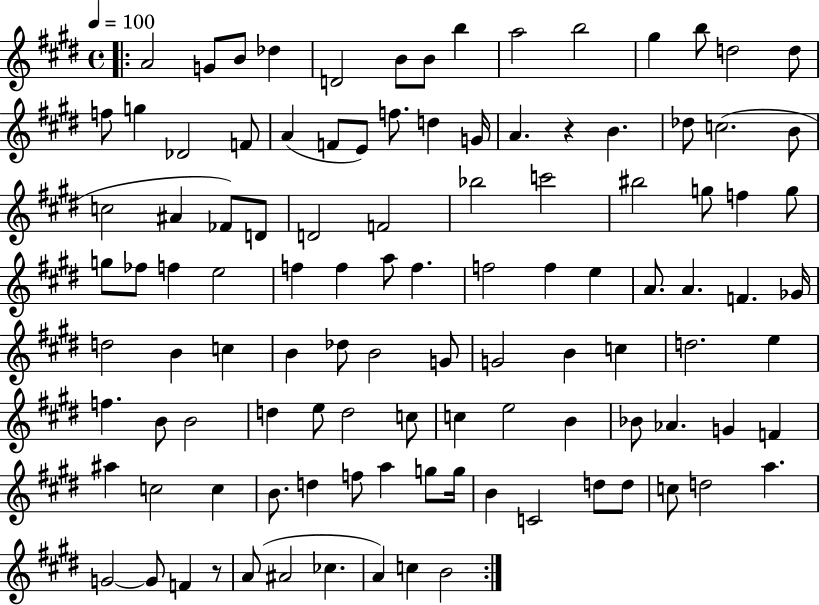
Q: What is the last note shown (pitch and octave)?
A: B4